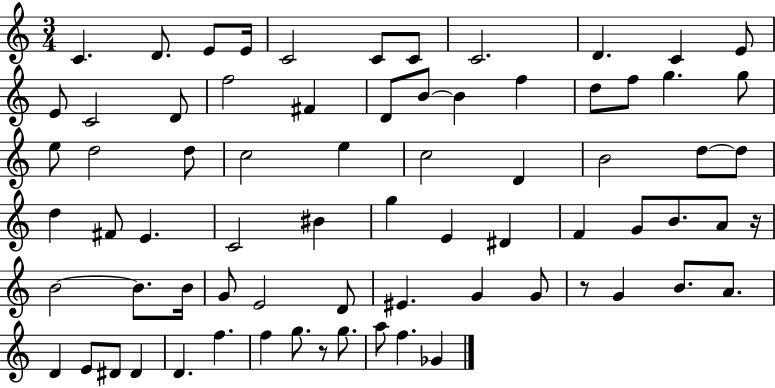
{
  \clef treble
  \numericTimeSignature
  \time 3/4
  \key c \major
  c'4. d'8. e'8 e'16 | c'2 c'8 c'8 | c'2. | d'4. c'4 e'8 | \break e'8 c'2 d'8 | f''2 fis'4 | d'8 b'8~ b'4 f''4 | d''8 f''8 g''4. g''8 | \break e''8 d''2 d''8 | c''2 e''4 | c''2 d'4 | b'2 d''8~ d''8 | \break d''4 fis'8 e'4. | c'2 bis'4 | g''4 e'4 dis'4 | f'4 g'8 b'8. a'8 r16 | \break b'2~ b'8. b'16 | g'8 e'2 d'8 | eis'4. g'4 g'8 | r8 g'4 b'8. a'8. | \break d'4 e'8 dis'8 dis'4 | d'4. f''4. | f''4 g''8. r8 g''8. | a''8 f''4. ges'4 | \break \bar "|."
}